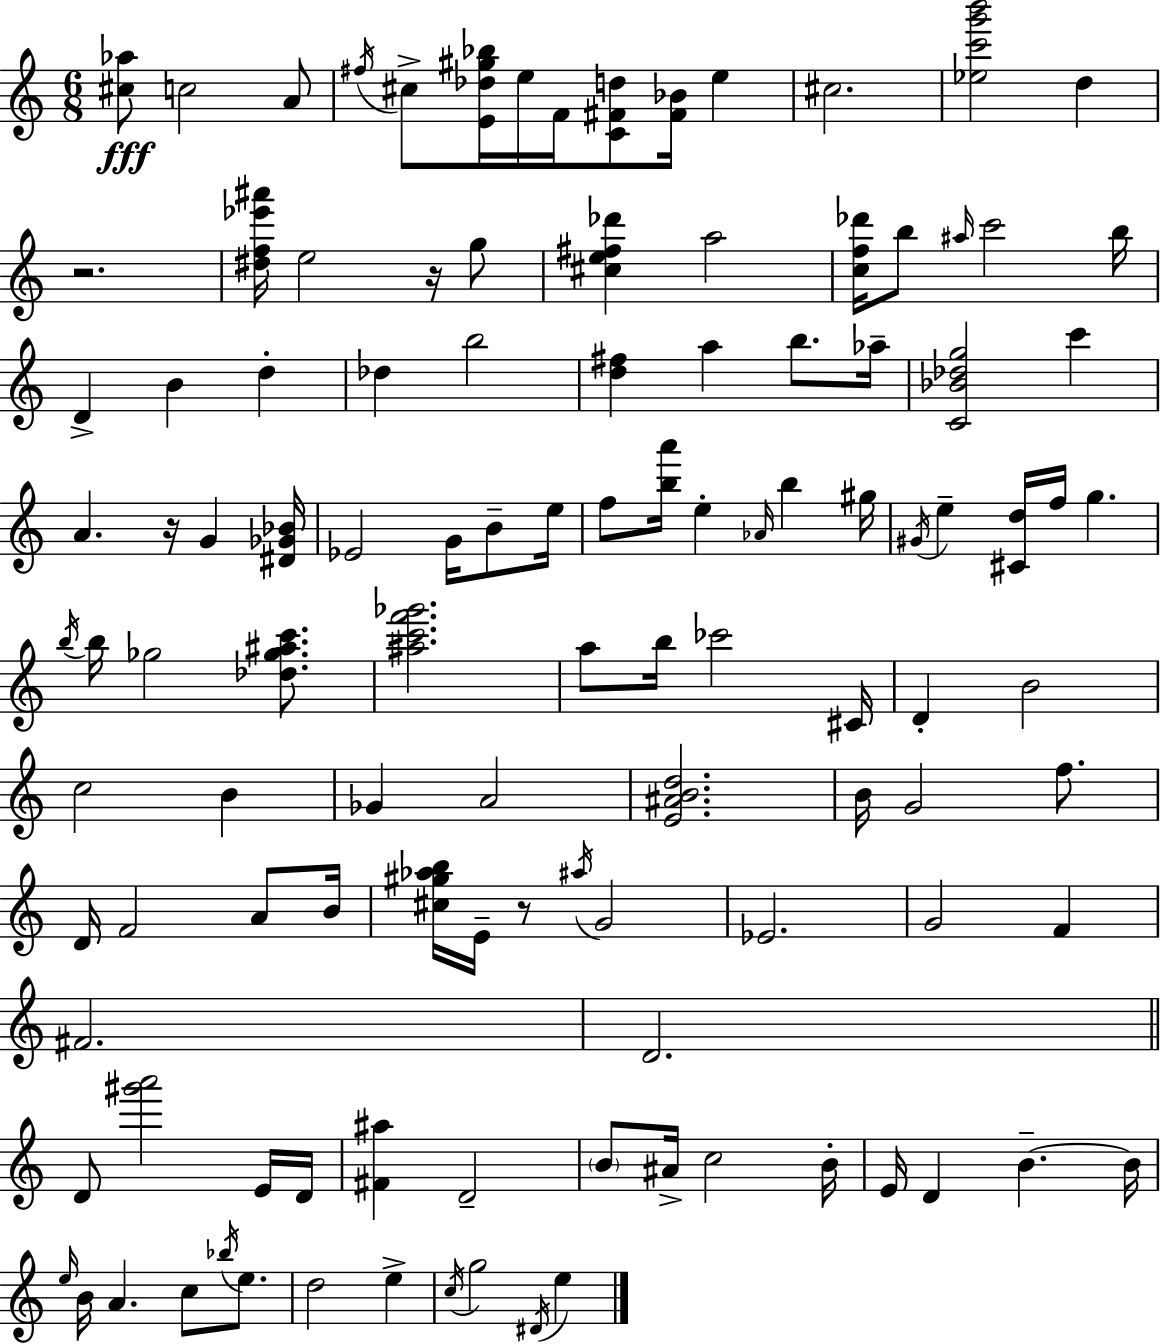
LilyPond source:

{
  \clef treble
  \numericTimeSignature
  \time 6/8
  \key a \minor
  <cis'' aes''>8\fff c''2 a'8 | \acciaccatura { fis''16 } cis''8-> <e' des'' gis'' bes''>16 e''16 f'16 <c' fis' d''>8 <fis' bes'>16 e''4 | cis''2. | <ees'' c''' g''' b'''>2 d''4 | \break r2. | <dis'' f'' ees''' ais'''>16 e''2 r16 g''8 | <cis'' e'' fis'' des'''>4 a''2 | <c'' f'' des'''>16 b''8 \grace { ais''16 } c'''2 b''16 | \break d'4-> b'4 d''4-. | des''4 b''2 | <d'' fis''>4 a''4 b''8. aes''16-- | <c' bes' des'' g''>2 c'''4 | \break a'4. r16 g'4 <dis' ges' bes'>16 | ees'2 g'16 b'8-- e''16 | f''8 <b'' a'''>16 e''4-. \grace { aes'16 } b''4 gis''16 | \acciaccatura { gis'16 } e''4-- <cis' d''>16 f''16 g''4. | \break \acciaccatura { b''16 } b''16 ges''2 <des'' ges'' ais'' c'''>8. | <ais'' c''' f''' ges'''>2. | a''8 b''16 ces'''2 cis'16 | d'4-. b'2 | \break c''2 b'4 | ges'4 a'2 | <e' ais' b' d''>2. | b'16 g'2 f''8. | \break d'16 f'2 a'8 b'16 | <cis'' gis'' aes'' b''>16 e'16-- r8 \acciaccatura { ais''16 } g'2 | ees'2. | g'2 f'4 | \break fis'2. | d'2. | \bar "||" \break \key c \major d'8 <gis''' a'''>2 e'16 d'16 | <fis' ais''>4 d'2-- | \parenthesize b'8 ais'16-> c''2 b'16-. | e'16 d'4 b'4.--~ b'16 | \break \grace { e''16 } b'16 a'4. c''8 \acciaccatura { bes''16 } e''8. | d''2 e''4-> | \acciaccatura { c''16 } g''2 \acciaccatura { dis'16 } e''4 | \bar "|."
}